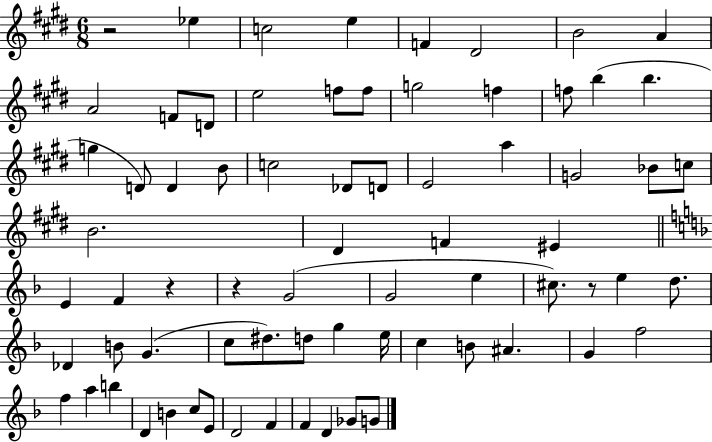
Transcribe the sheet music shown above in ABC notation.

X:1
T:
M:6/8
L:1/8
K:E
z4 _e2 | =c4 e2 | =F2 D4 | B4 A2 |
A4 =F =D | e4 =f =f | =g4 =f2 | =f (b2 b3 |
=g2 =D) =D2 B | =c4 _D =D | E4 a2 | =G4 _B =c |
B6 | D2 =F2 ^E2 ||
K:Dm
E2 F2 z2 | z2 (G4 | G4 e2 | ^c3/2) z e2 d3/2 |
_D2 =B (G3 | c ^d3/2) =d g2 e/2 | c2 =B ^A3 | G2 f4 |
f2 a2 =b2 | D2 =B2 c E | D4 F2 | F2 D2 _G =G |]